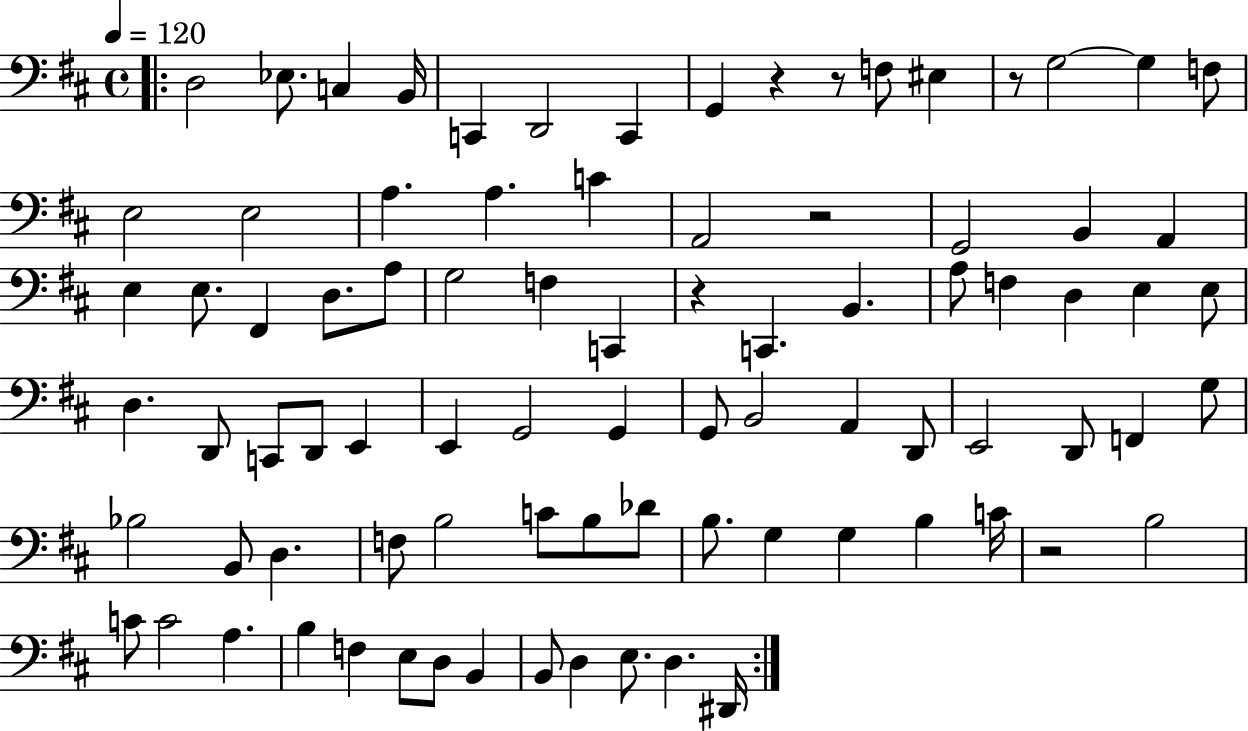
D3/h Eb3/e. C3/q B2/s C2/q D2/h C2/q G2/q R/q R/e F3/e E#3/q R/e G3/h G3/q F3/e E3/h E3/h A3/q. A3/q. C4/q A2/h R/h G2/h B2/q A2/q E3/q E3/e. F#2/q D3/e. A3/e G3/h F3/q C2/q R/q C2/q. B2/q. A3/e F3/q D3/q E3/q E3/e D3/q. D2/e C2/e D2/e E2/q E2/q G2/h G2/q G2/e B2/h A2/q D2/e E2/h D2/e F2/q G3/e Bb3/h B2/e D3/q. F3/e B3/h C4/e B3/e Db4/e B3/e. G3/q G3/q B3/q C4/s R/h B3/h C4/e C4/h A3/q. B3/q F3/q E3/e D3/e B2/q B2/e D3/q E3/e. D3/q. D#2/s